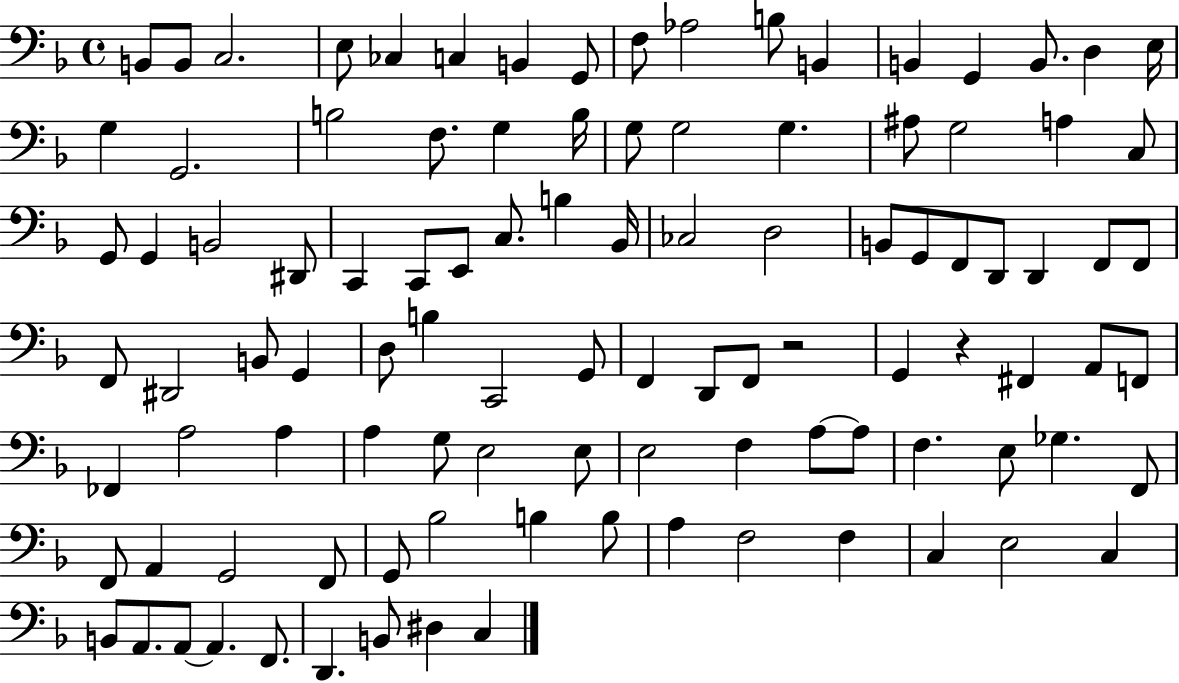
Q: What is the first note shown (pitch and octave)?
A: B2